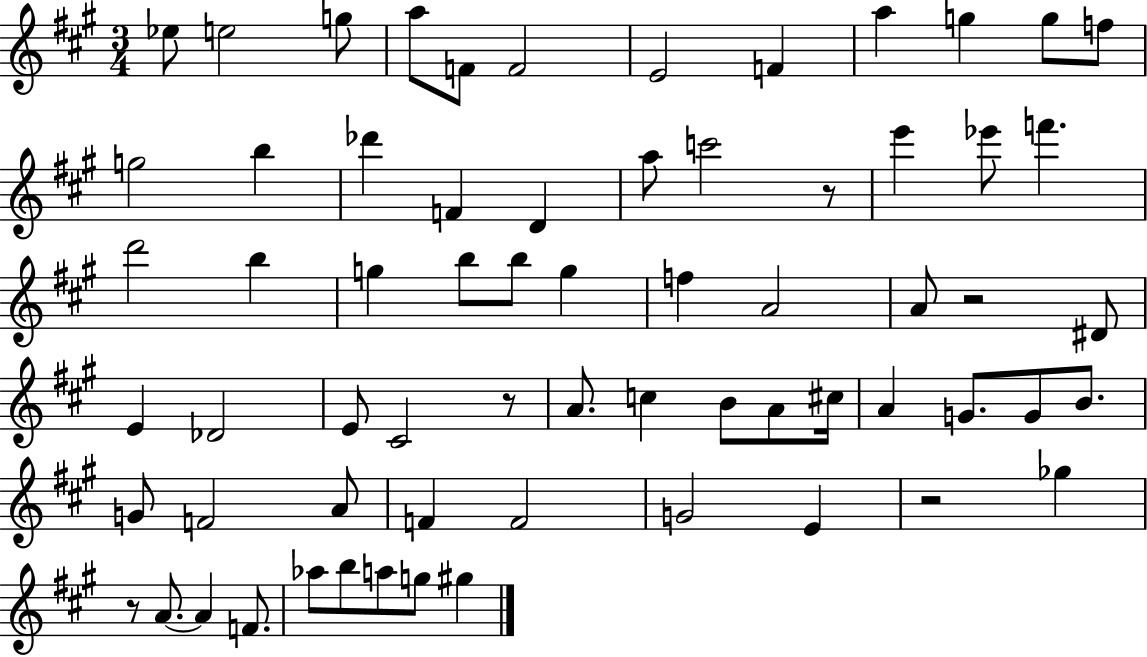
Eb5/e E5/h G5/e A5/e F4/e F4/h E4/h F4/q A5/q G5/q G5/e F5/e G5/h B5/q Db6/q F4/q D4/q A5/e C6/h R/e E6/q Eb6/e F6/q. D6/h B5/q G5/q B5/e B5/e G5/q F5/q A4/h A4/e R/h D#4/e E4/q Db4/h E4/e C#4/h R/e A4/e. C5/q B4/e A4/e C#5/s A4/q G4/e. G4/e B4/e. G4/e F4/h A4/e F4/q F4/h G4/h E4/q R/h Gb5/q R/e A4/e. A4/q F4/e. Ab5/e B5/e A5/e G5/e G#5/q